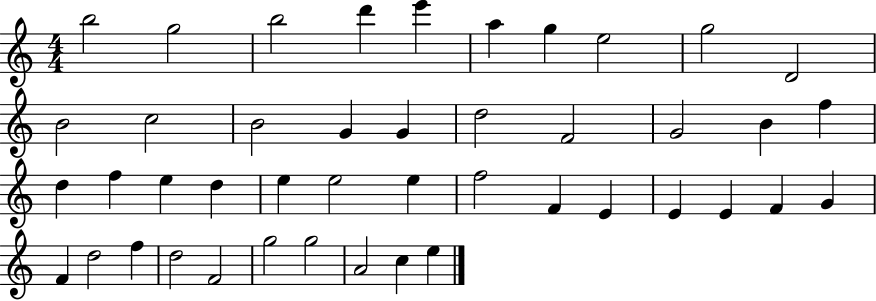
X:1
T:
M:4/4
L:1/8
K:C
b4 g4 | b4 d'2 e'2 | a2 g2 e4 | g4 D4 |
B4 c4 | B4 G2 G2 | d4 F4 | G4 B2 f2 |
d2 f2 e2 d2 | e2 e4 e2 | f4 F2 E2 | E2 E2 F2 G2 |
F2 d4 f2 | d4 F4 | g4 g4 | A4 c2 e2 |]